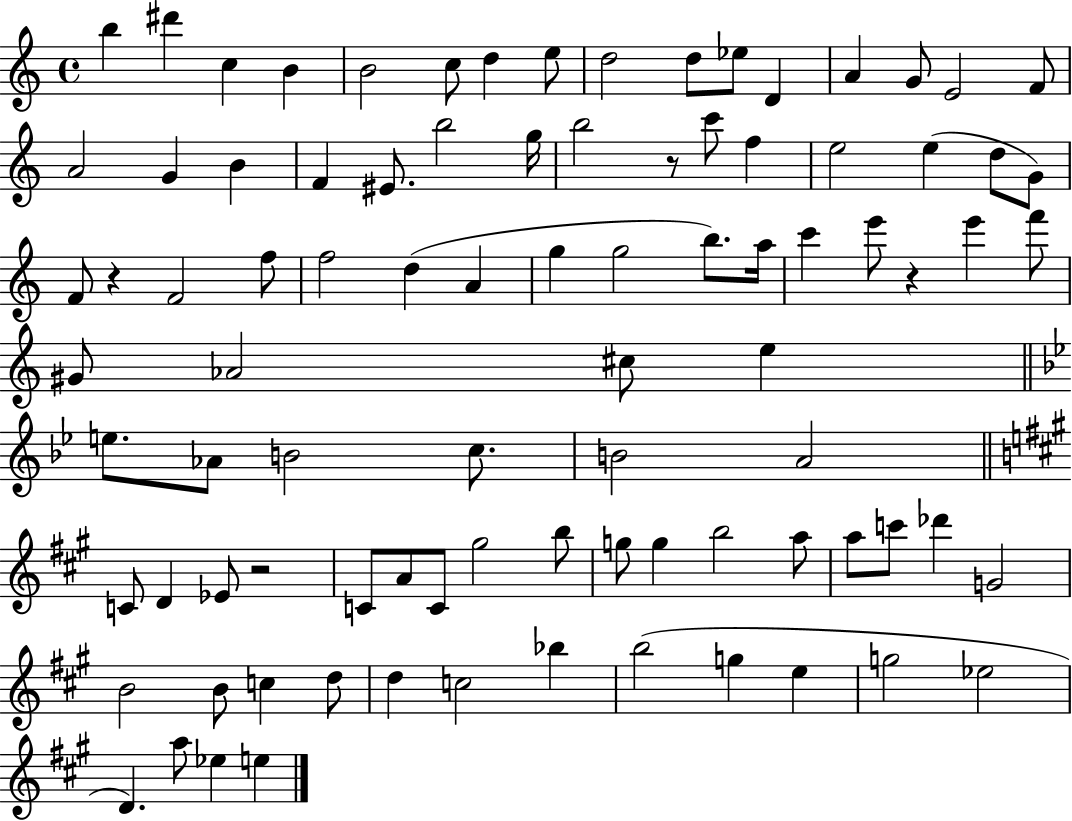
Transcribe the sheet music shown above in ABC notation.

X:1
T:
M:C
L:1/8
K:C
b2 ^d'2 c2 B2 | B4 c d2 e | d4 d _e D2 | A2 G E4 F |
A4 G2 B2 | F2 ^E3/2 b4 g/2 | b4 z c' f2 | e4 (e2 d G) |
F z2 F4 f | f4 (d2 A2 | g2 g4 b3/2) a/2 | c'2 e' z2 e'2 f' |
^G _A4 ^c e2 ||
K:Gm
=e3/2 _A =B4 c3/2 | =B4 A4 ||
K:A
=C D2 _E z4 | =C A =C g4 b | =g =g2 b4 a | a =c' _d'2 =G4 |
B4 B =c2 d | d2 =c4 _b2 | (b4 =g2 e2 | =g4 _e4 |
D3) a _e2 =e2 |]